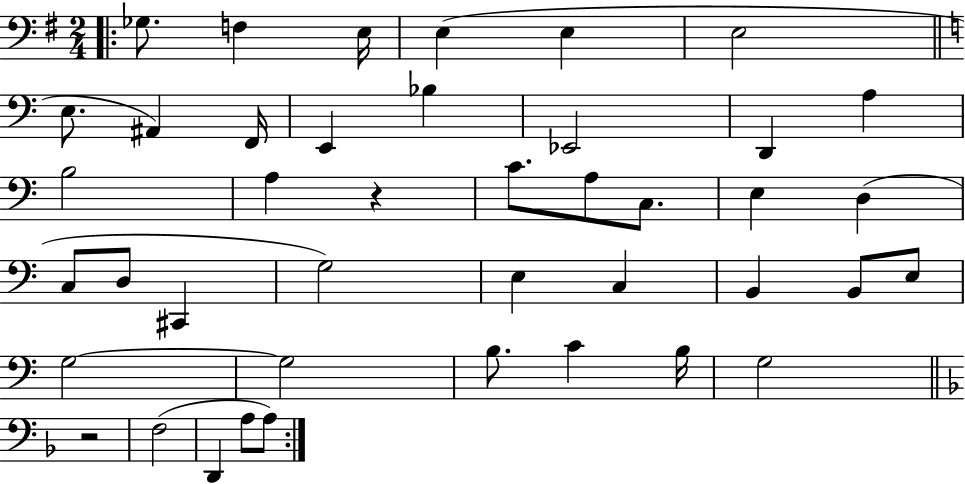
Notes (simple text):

Gb3/e. F3/q E3/s E3/q E3/q E3/h E3/e. A#2/q F2/s E2/q Bb3/q Eb2/h D2/q A3/q B3/h A3/q R/q C4/e. A3/e C3/e. E3/q D3/q C3/e D3/e C#2/q G3/h E3/q C3/q B2/q B2/e E3/e G3/h G3/h B3/e. C4/q B3/s G3/h R/h F3/h D2/q A3/e A3/e